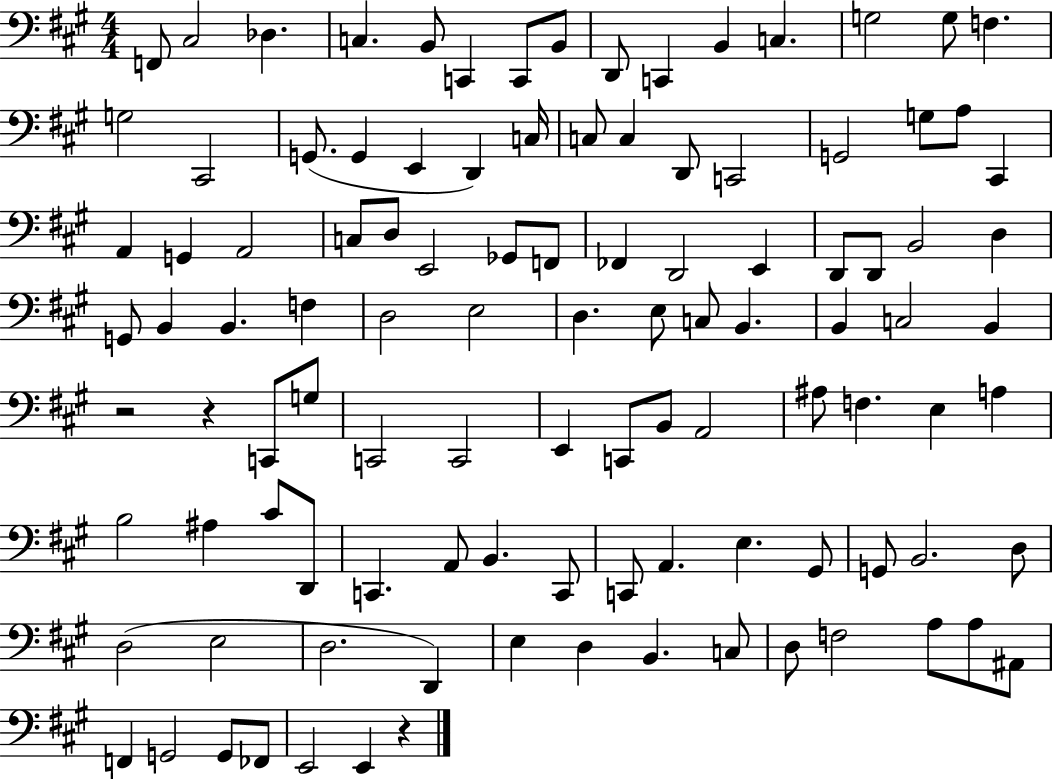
F2/e C#3/h Db3/q. C3/q. B2/e C2/q C2/e B2/e D2/e C2/q B2/q C3/q. G3/h G3/e F3/q. G3/h C#2/h G2/e. G2/q E2/q D2/q C3/s C3/e C3/q D2/e C2/h G2/h G3/e A3/e C#2/q A2/q G2/q A2/h C3/e D3/e E2/h Gb2/e F2/e Fb2/q D2/h E2/q D2/e D2/e B2/h D3/q G2/e B2/q B2/q. F3/q D3/h E3/h D3/q. E3/e C3/e B2/q. B2/q C3/h B2/q R/h R/q C2/e G3/e C2/h C2/h E2/q C2/e B2/e A2/h A#3/e F3/q. E3/q A3/q B3/h A#3/q C#4/e D2/e C2/q. A2/e B2/q. C2/e C2/e A2/q. E3/q. G#2/e G2/e B2/h. D3/e D3/h E3/h D3/h. D2/q E3/q D3/q B2/q. C3/e D3/e F3/h A3/e A3/e A#2/e F2/q G2/h G2/e Fb2/e E2/h E2/q R/q